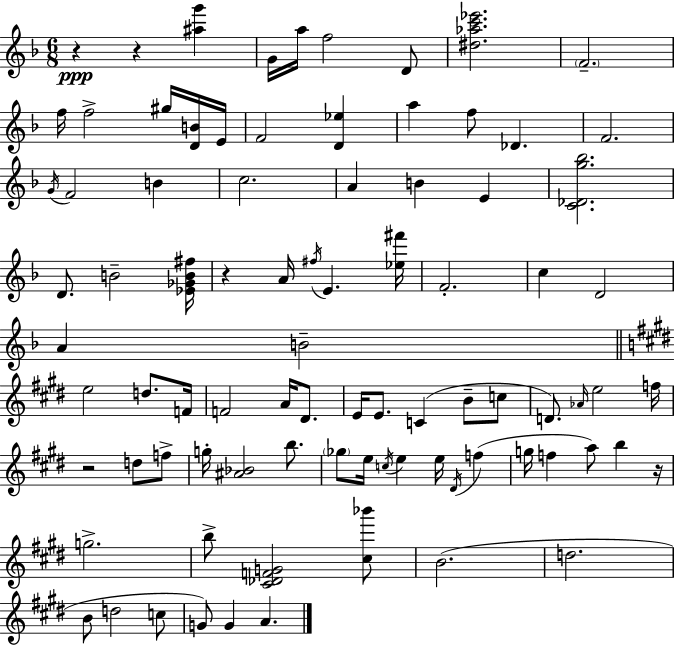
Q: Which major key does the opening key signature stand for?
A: F major